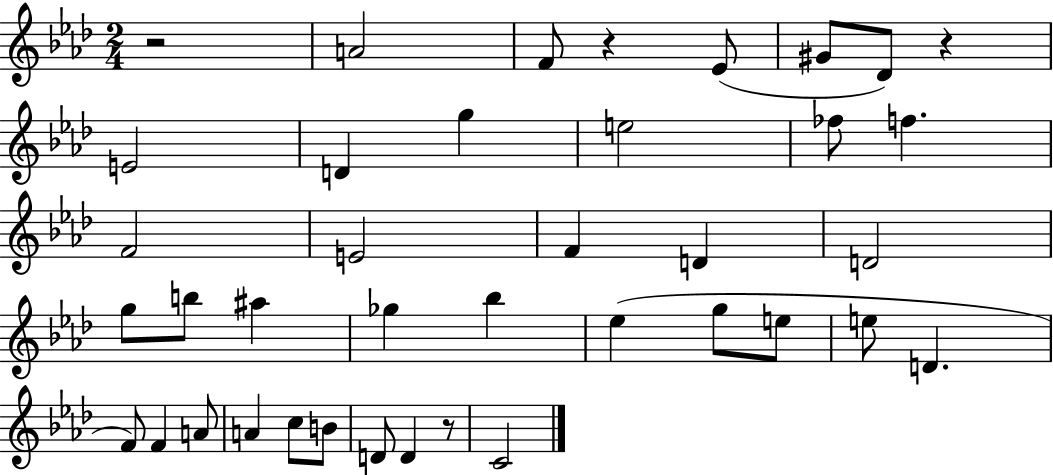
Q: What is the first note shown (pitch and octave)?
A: A4